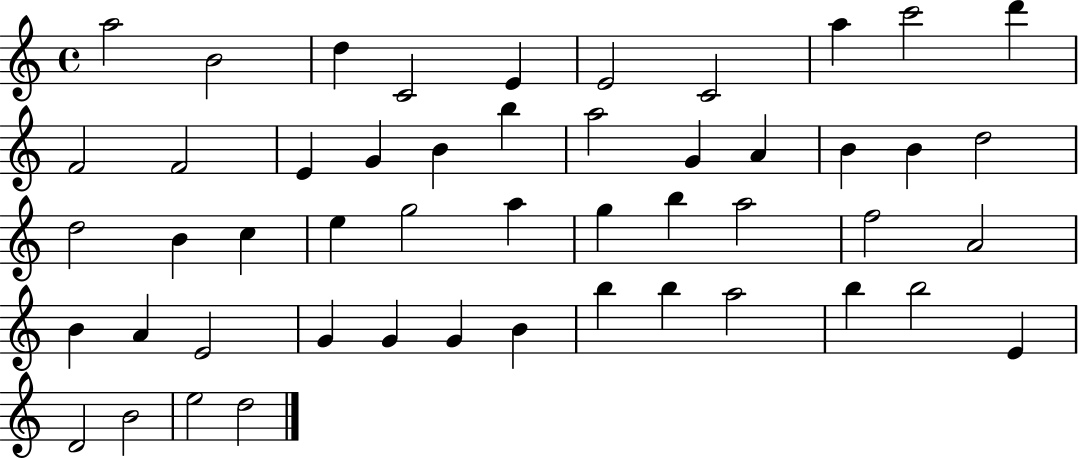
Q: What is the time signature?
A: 4/4